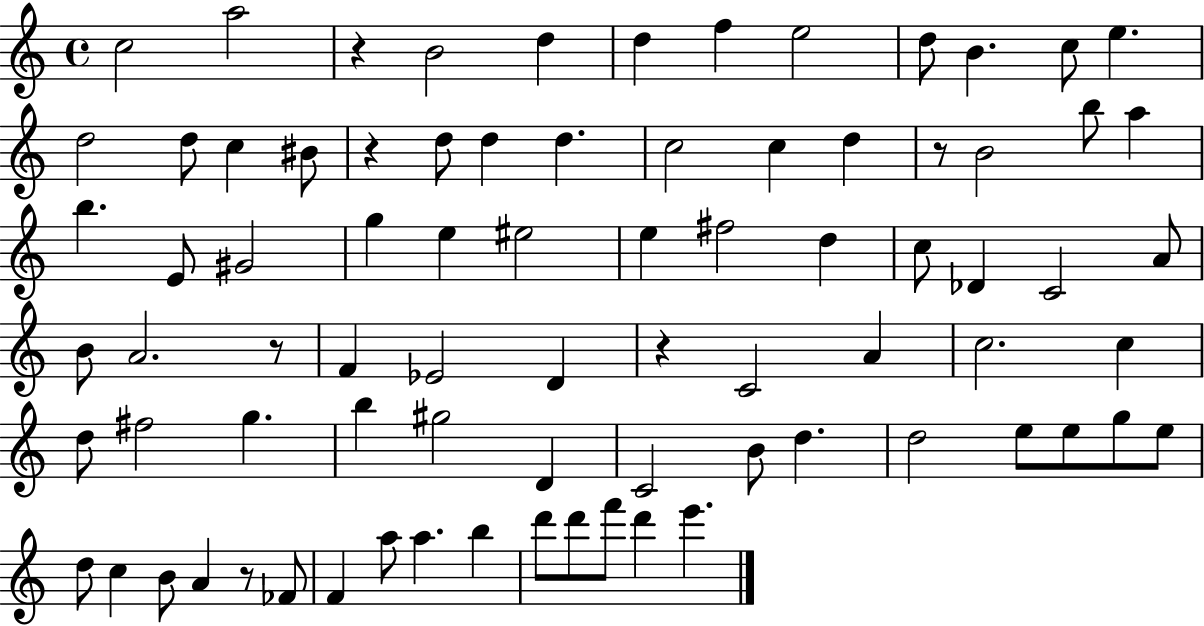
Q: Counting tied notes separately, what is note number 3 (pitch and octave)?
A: B4